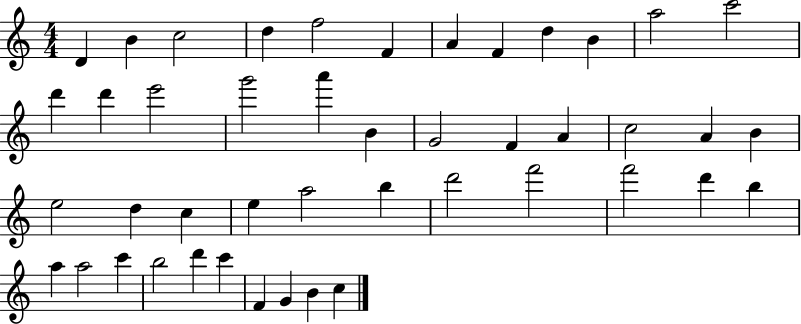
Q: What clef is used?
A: treble